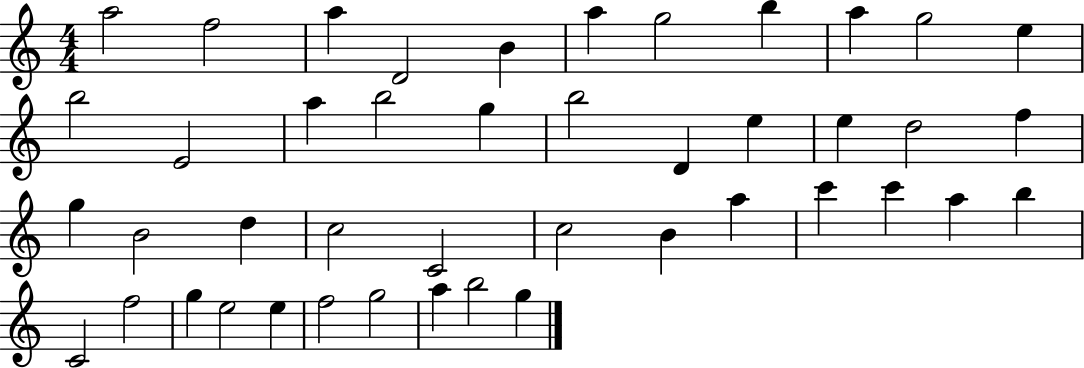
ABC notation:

X:1
T:
M:4/4
L:1/8
K:C
a4 f4 | a2 D4 B2 | a2 g4 b2 | a2 g4 e2 |
b4 E4 | a2 b4 g2 | b4 D2 e2 | e2 d4 f2 |
g2 B4 d2 | c4 C4 | c4 B2 a2 | c'2 c'2 a2 b2 |
C4 f4 | g2 e4 e2 | f4 g4 | a2 b4 g2 |]